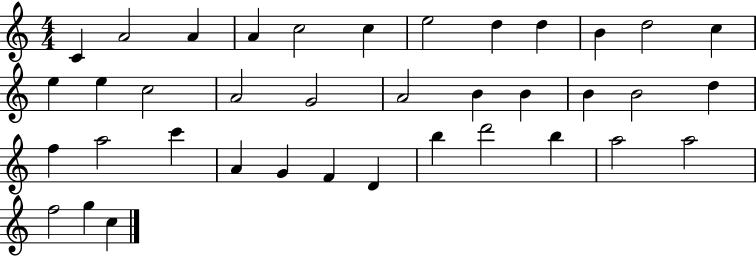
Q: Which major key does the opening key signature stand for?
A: C major